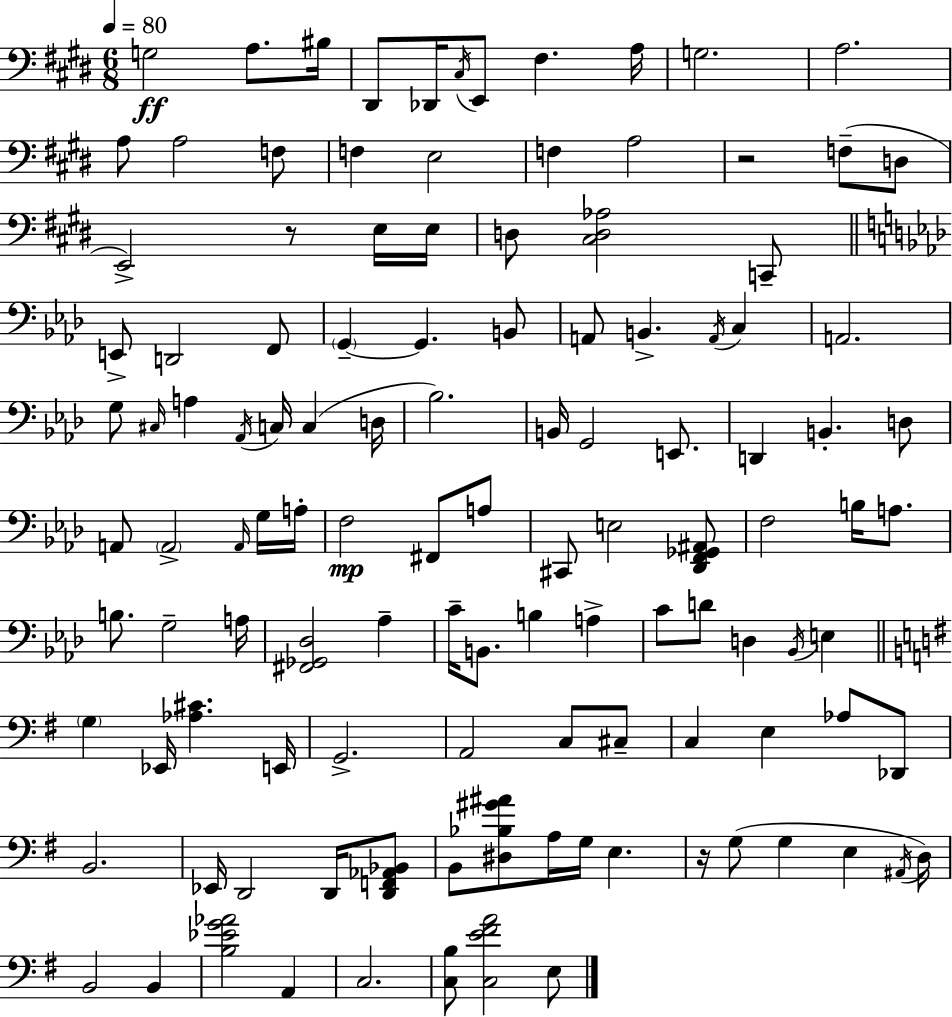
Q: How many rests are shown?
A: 3